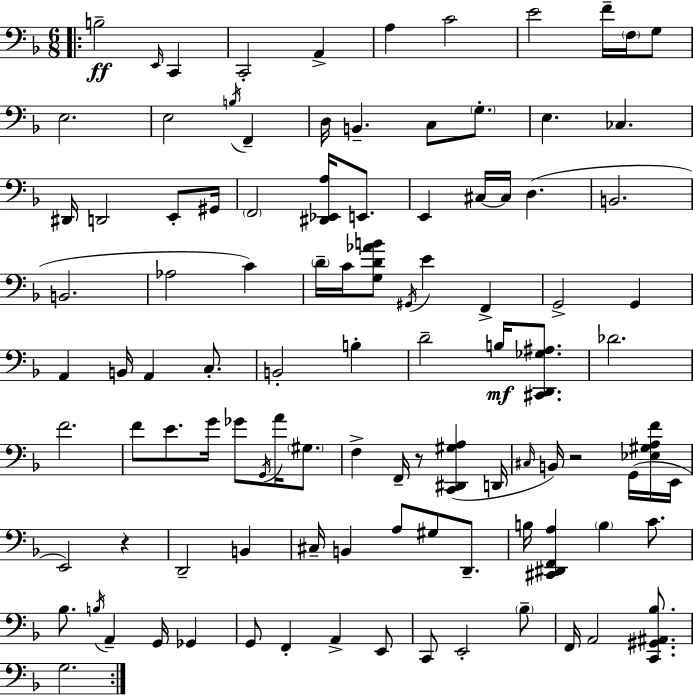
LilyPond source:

{
  \clef bass
  \numericTimeSignature
  \time 6/8
  \key f \major
  \repeat volta 2 { \bar ".|:" b2--\ff \grace { e,16 } c,4 | c,2-. a,4-> | a4 c'2 | e'2 f'16-- \parenthesize f16 g8 | \break e2. | e2 \acciaccatura { b16 } f,4-- | d16 b,4.-- c8 \parenthesize g8.-. | e4. ces4. | \break dis,16 d,2 e,8-. gis,16 | \parenthesize f,2 <dis, ees, a>16 e,8. | e,4 cis16~ cis16 d4.( | b,2. | \break b,2. | aes2 c'4) | \parenthesize d'16-- c'16 <g d' aes' b'>8 \acciaccatura { gis,16 } e'4 f,4-> | g,2-> g,4 | \break a,4 b,16 a,4 c8.-. | b,2-. b4-. | d'2-- b16\mf <cis, d, ges ais>8. | des'2. | \break f'2. | f'8 e'8. g'16 ges'8 \acciaccatura { g,16 } a'16 \parenthesize gis8. | f4-> f,16-- r8 <c, dis, gis a>4( d,16 | \grace { cis16 } b,16) r2 g,16( <ees gis a f'>16 e,16 | \break e,2) r4 | d,2-- b,4 | cis16-- b,4 a8 gis8 d,8.-- | b16 <cis, dis, f, a>4 \parenthesize b4 c'8. | \break bes8. \acciaccatura { b16 } a,4-- g,16 ges,4 | g,8 f,4-. a,4-> e,8 | c,8 e,2-. \parenthesize bes8-- | f,16 a,2 <c, gis, ais, bes>8. | \break g2. | }
}